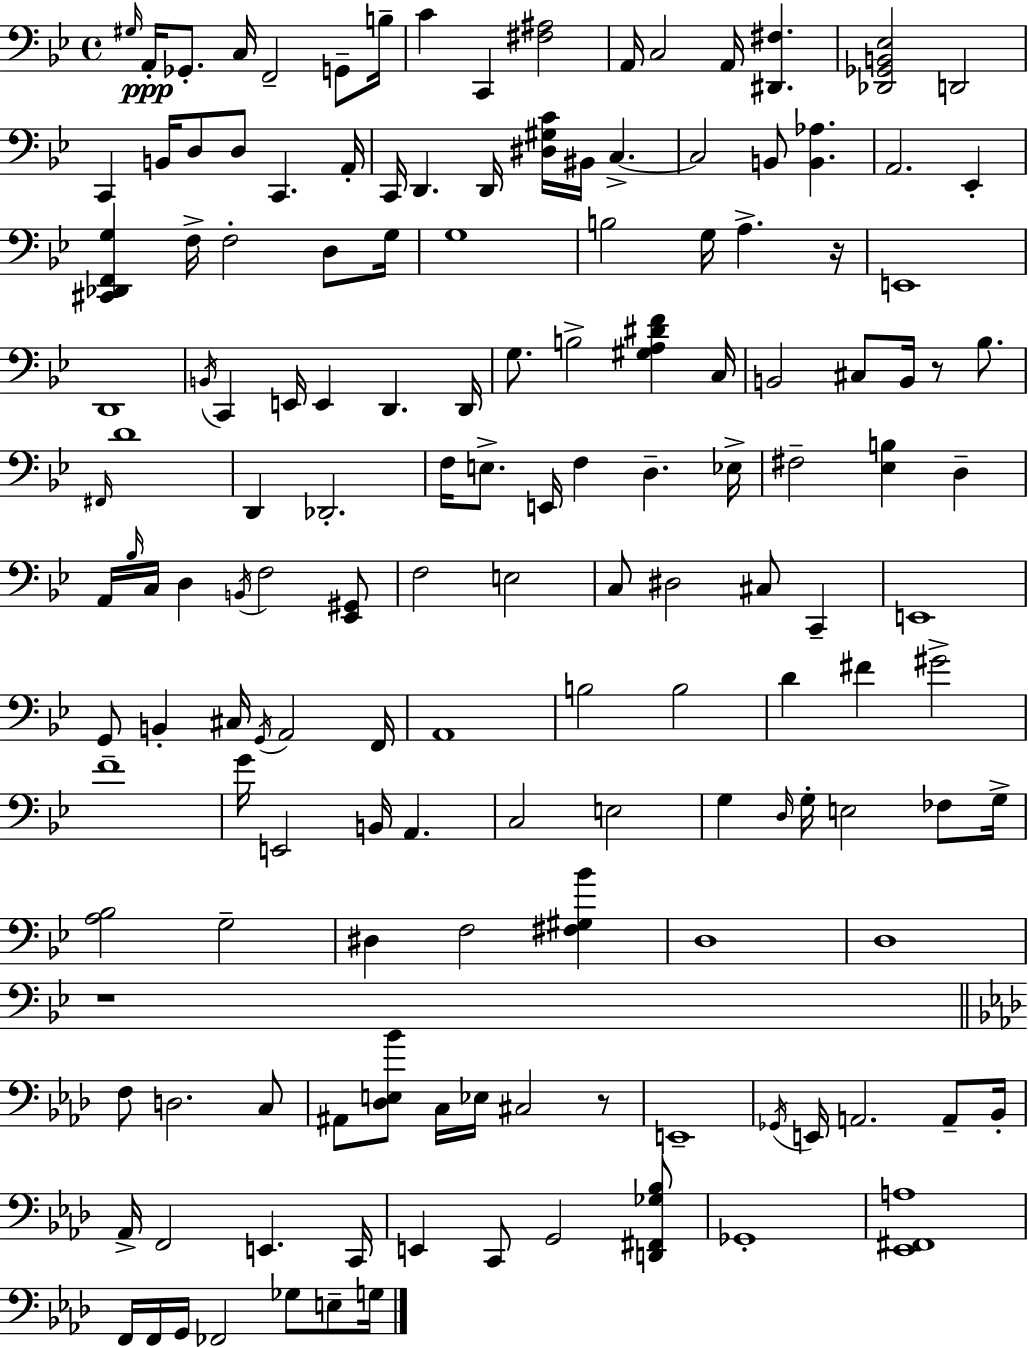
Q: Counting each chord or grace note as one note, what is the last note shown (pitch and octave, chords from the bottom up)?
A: G3